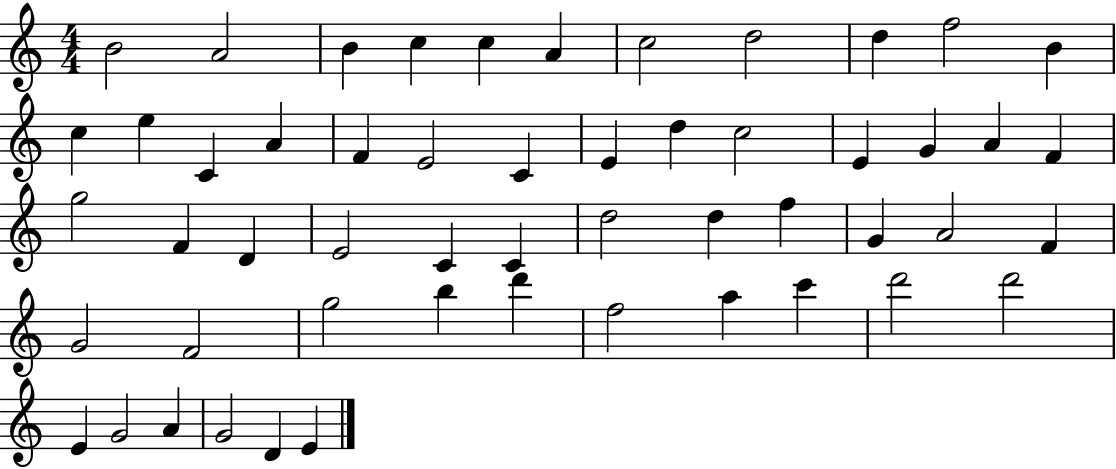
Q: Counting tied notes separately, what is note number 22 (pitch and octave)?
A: E4